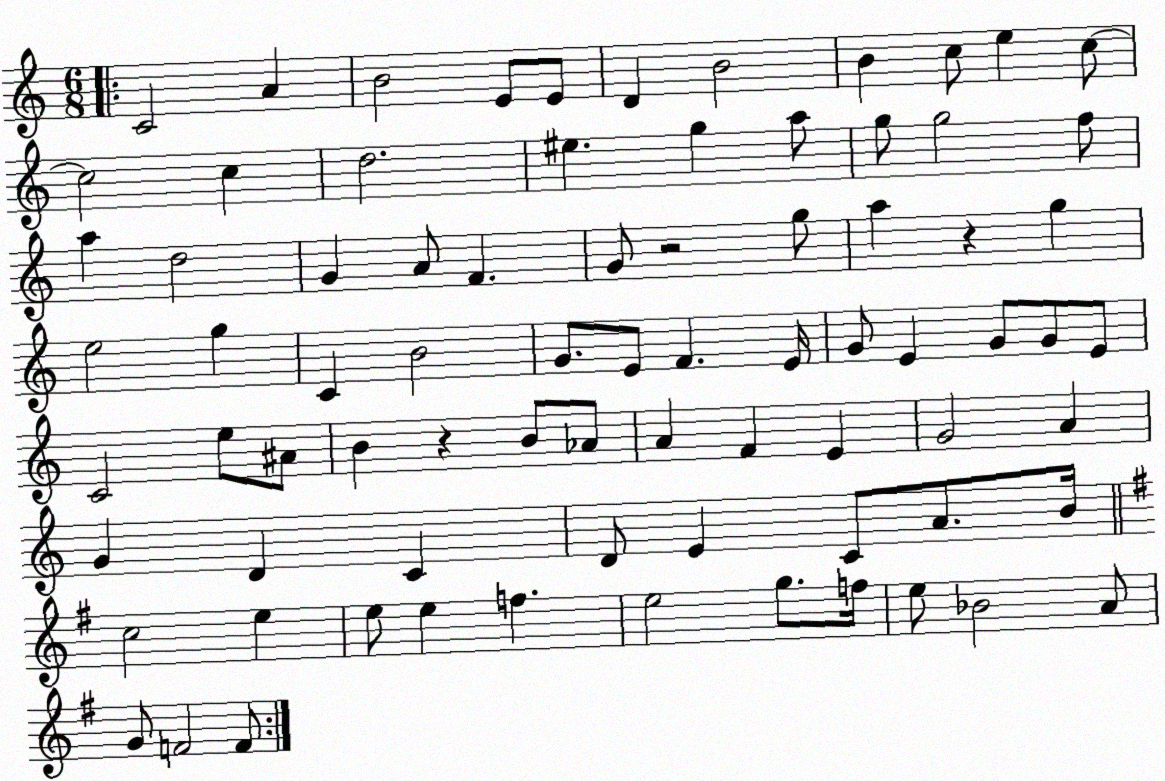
X:1
T:
M:6/8
L:1/8
K:C
|: C4 A2 | B4 E E | D2 B4 | B2 c e2 c- |
c4 c2 | d6 | ^e3 g2 a | g g4 f |
a2 d4 | G2 A F3 | G z4 g | a2 z2 g2 |
e4 g2 | C2 B4 | G3/2 E F3 E/2 | G E2 G G E |
C4 e ^A | B2 z2 B _A | A2 F2 E2 | G4 A2 |
G2 D2 C2 | D E2 C A3/2 B/2 ||
K:G
c4 e2 | e e2 =f3 | e4 g3/2 =f/2 | e _B4 A |
G =F4 =F :|